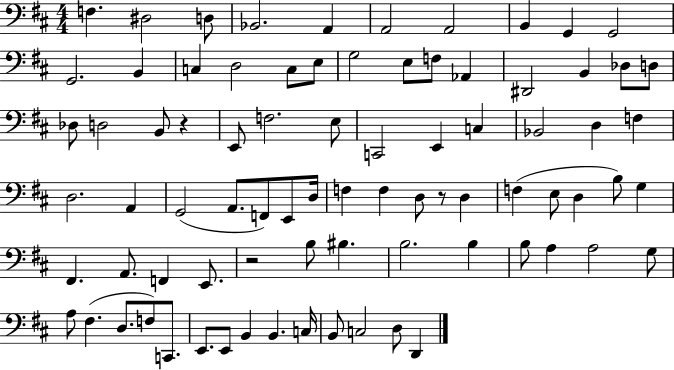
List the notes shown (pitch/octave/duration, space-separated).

F3/q. D#3/h D3/e Bb2/h. A2/q A2/h A2/h B2/q G2/q G2/h G2/h. B2/q C3/q D3/h C3/e E3/e G3/h E3/e F3/e Ab2/q D#2/h B2/q Db3/e D3/e Db3/e D3/h B2/e R/q E2/e F3/h. E3/e C2/h E2/q C3/q Bb2/h D3/q F3/q D3/h. A2/q G2/h A2/e. F2/e E2/e D3/s F3/q F3/q D3/e R/e D3/q F3/q E3/e D3/q B3/e G3/q F#2/q. A2/e. F2/q E2/e. R/h B3/e B#3/q. B3/h. B3/q B3/e A3/q A3/h G3/e A3/e F#3/q. D3/e. F3/e C2/e. E2/e. E2/e B2/q B2/q. C3/s B2/e C3/h D3/e D2/q